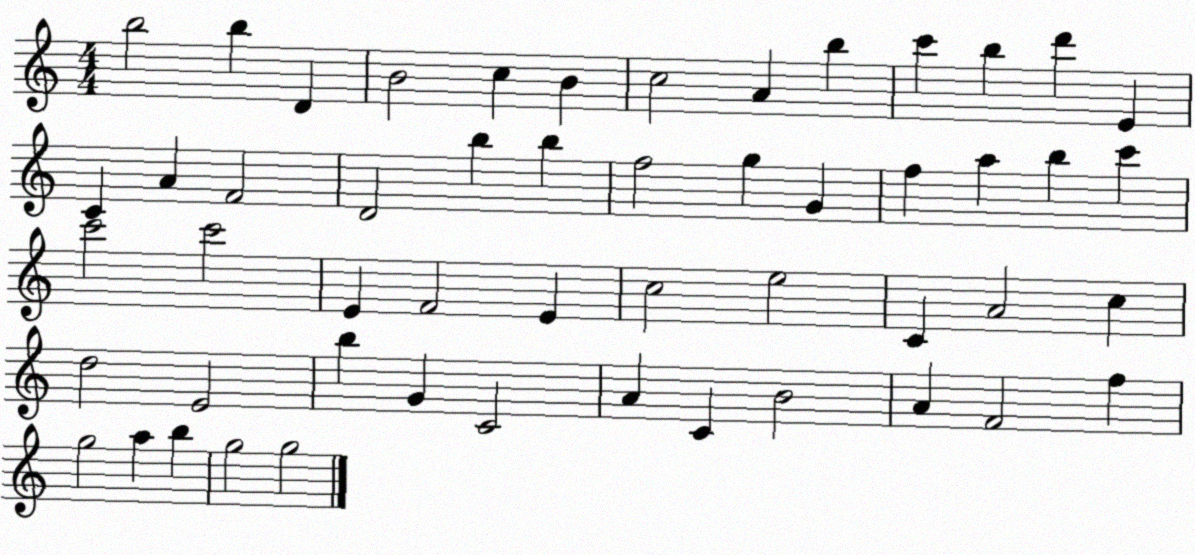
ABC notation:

X:1
T:
M:4/4
L:1/8
K:C
b4 b2 D2 | B4 c2 B2 | c4 A2 b2 | c'2 b2 d'2 E2 |
C2 A2 F4 | D4 b2 b2 | f4 g2 G2 | f2 a2 b2 c'2 |
c'4 c'4 | E2 F4 E2 | c4 e4 | C2 A4 c2 |
d4 E4 | b2 G2 C4 | A2 C2 B4 | A2 F4 f2 |
g4 a2 b2 | g4 g4 |]